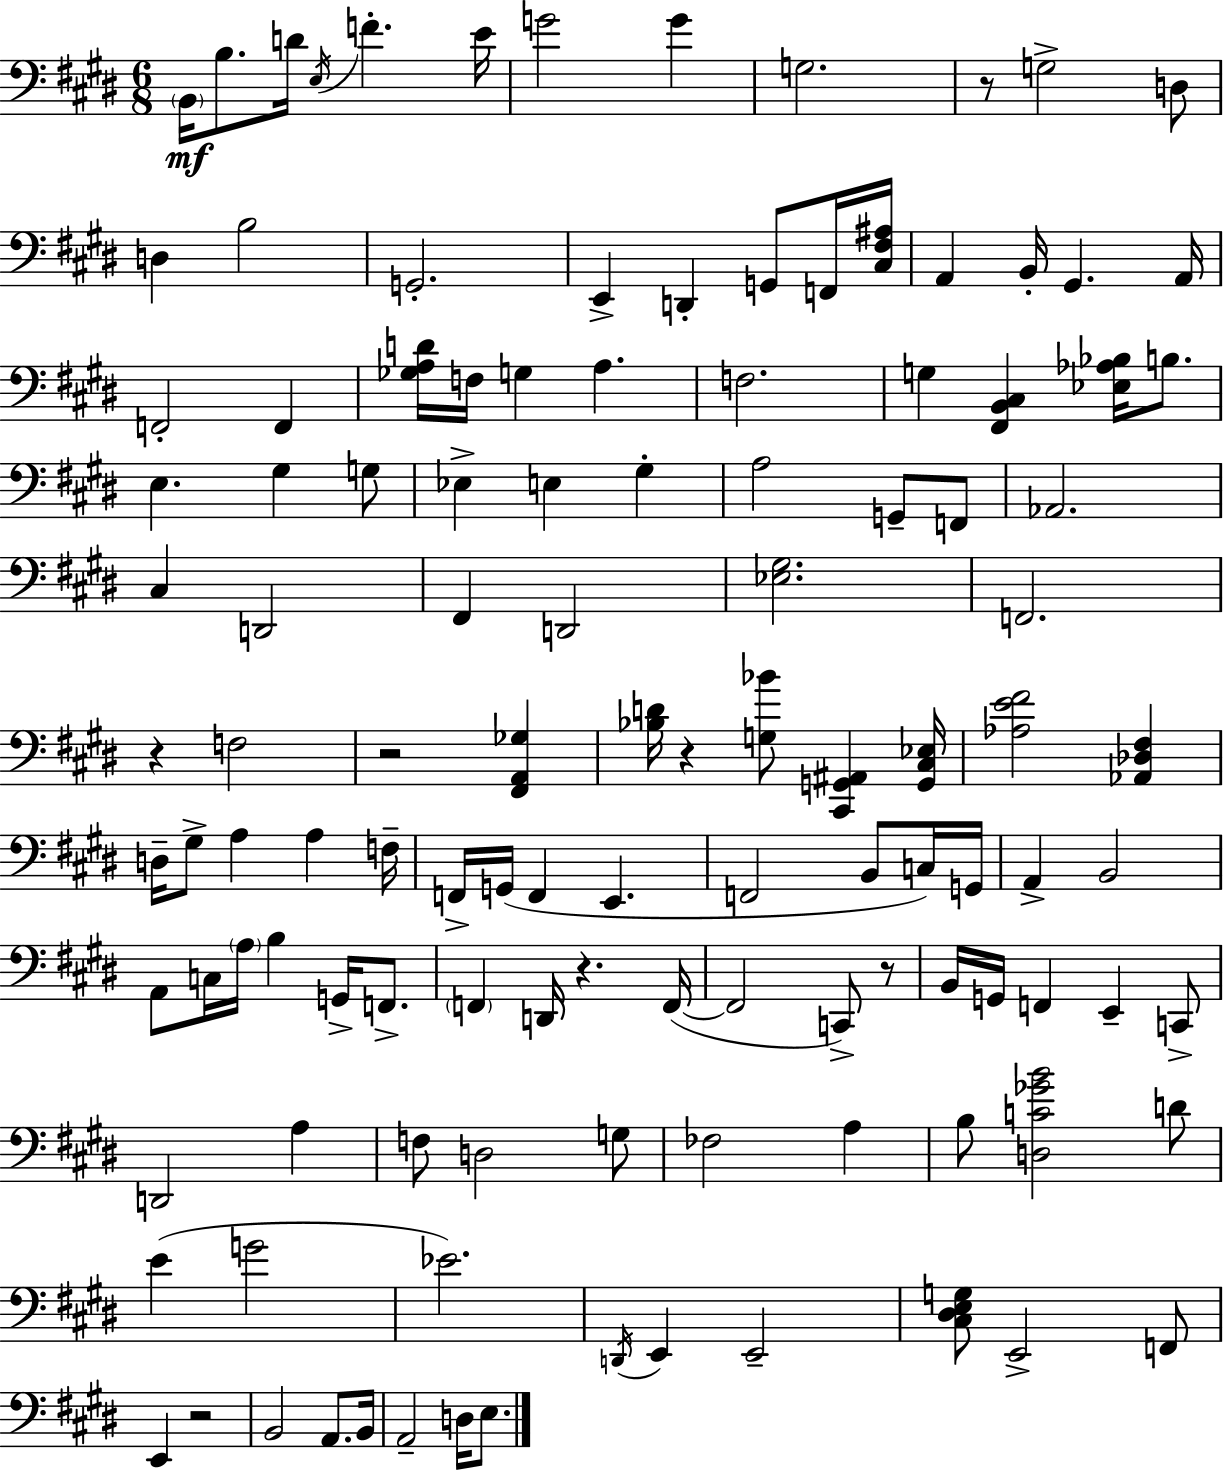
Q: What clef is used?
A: bass